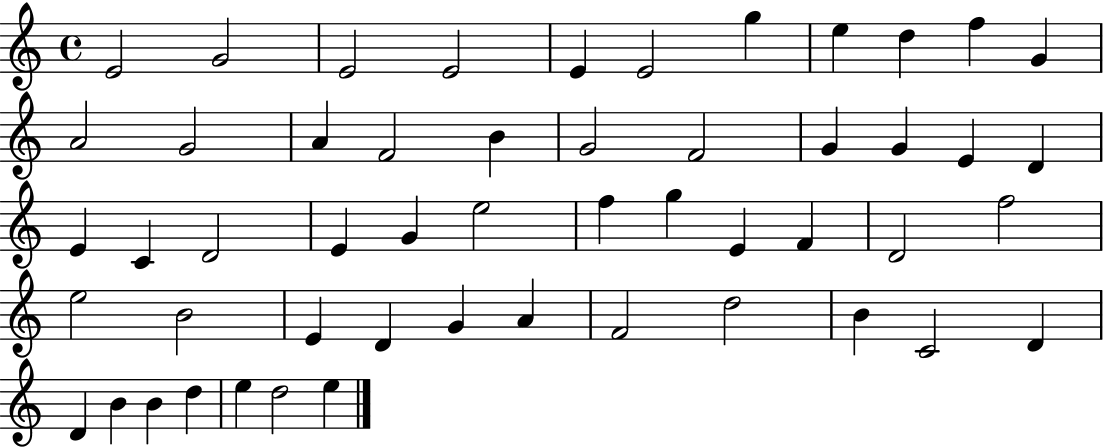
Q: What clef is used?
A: treble